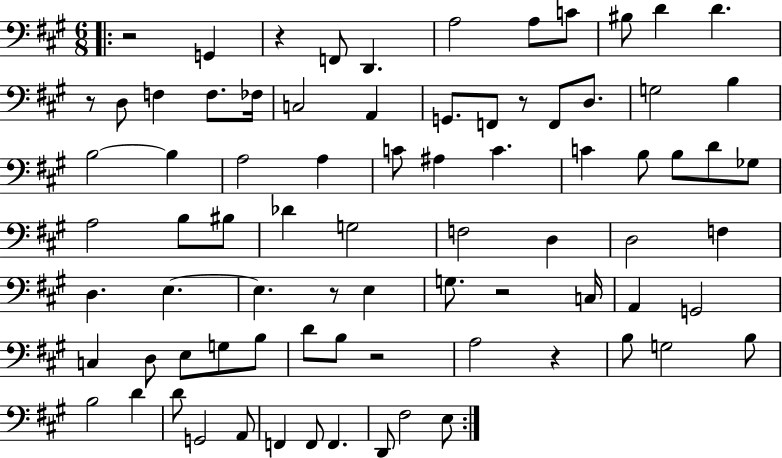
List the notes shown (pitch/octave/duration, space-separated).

R/h G2/q R/q F2/e D2/q. A3/h A3/e C4/e B#3/e D4/q D4/q. R/e D3/e F3/q F3/e. Fb3/s C3/h A2/q G2/e. F2/e R/e F2/e D3/e. G3/h B3/q B3/h B3/q A3/h A3/q C4/e A#3/q C4/q. C4/q B3/e B3/e D4/e Gb3/e A3/h B3/e B#3/e Db4/q G3/h F3/h D3/q D3/h F3/q D3/q. E3/q. E3/q. R/e E3/q G3/e. R/h C3/s A2/q G2/h C3/q D3/e E3/e G3/e B3/e D4/e B3/e R/h A3/h R/q B3/e G3/h B3/e B3/h D4/q D4/e G2/h A2/e F2/q F2/e F2/q. D2/e F#3/h E3/e